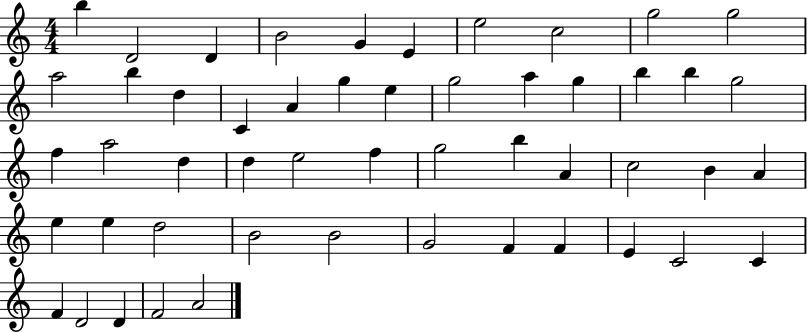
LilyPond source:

{
  \clef treble
  \numericTimeSignature
  \time 4/4
  \key c \major
  b''4 d'2 d'4 | b'2 g'4 e'4 | e''2 c''2 | g''2 g''2 | \break a''2 b''4 d''4 | c'4 a'4 g''4 e''4 | g''2 a''4 g''4 | b''4 b''4 g''2 | \break f''4 a''2 d''4 | d''4 e''2 f''4 | g''2 b''4 a'4 | c''2 b'4 a'4 | \break e''4 e''4 d''2 | b'2 b'2 | g'2 f'4 f'4 | e'4 c'2 c'4 | \break f'4 d'2 d'4 | f'2 a'2 | \bar "|."
}